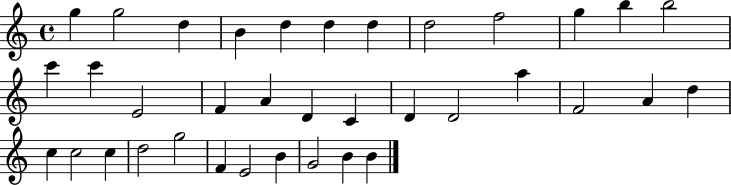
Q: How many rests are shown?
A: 0